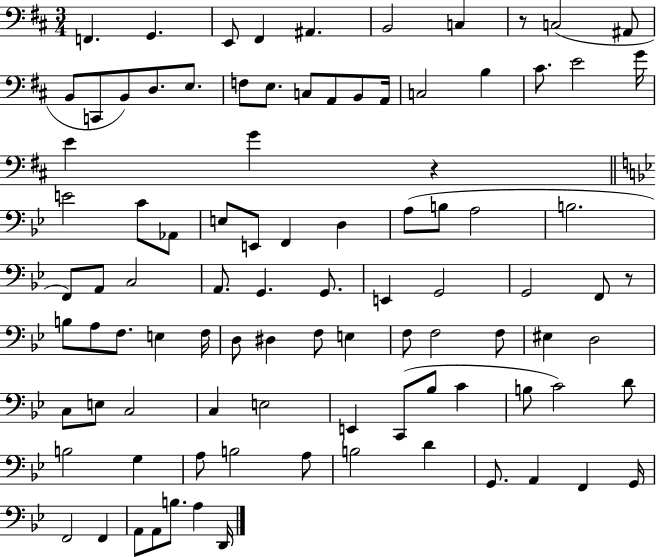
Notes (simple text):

F2/q. G2/q. E2/e F#2/q A#2/q. B2/h C3/q R/e C3/h A#2/e B2/e C2/e B2/e D3/e. E3/e. F3/e E3/e. C3/e A2/e B2/e A2/s C3/h B3/q C#4/e. E4/h G4/s E4/q G4/q R/q E4/h C4/e Ab2/e E3/e E2/e F2/q D3/q A3/e B3/e A3/h B3/h. F2/e A2/e C3/h A2/e. G2/q. G2/e. E2/q G2/h G2/h F2/e R/e B3/e A3/e F3/e. E3/q F3/s D3/e D#3/q F3/e E3/q F3/e F3/h F3/e E#3/q D3/h C3/e E3/e C3/h C3/q E3/h E2/q C2/e Bb3/e C4/q B3/e C4/h D4/e B3/h G3/q A3/e B3/h A3/e B3/h D4/q G2/e. A2/q F2/q G2/s F2/h F2/q A2/e A2/e B3/e. A3/q D2/s